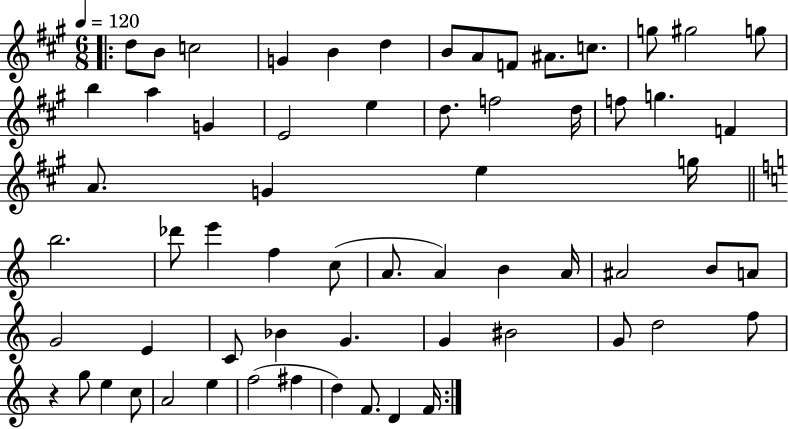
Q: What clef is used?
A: treble